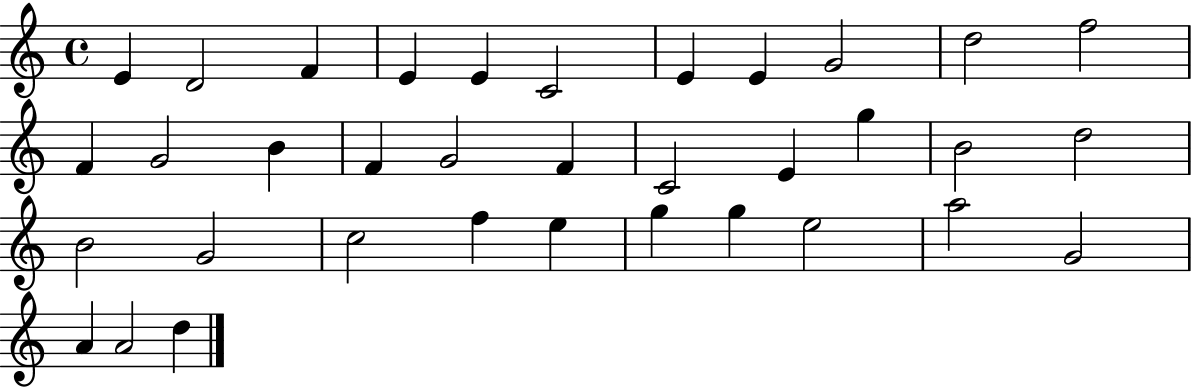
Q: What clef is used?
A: treble